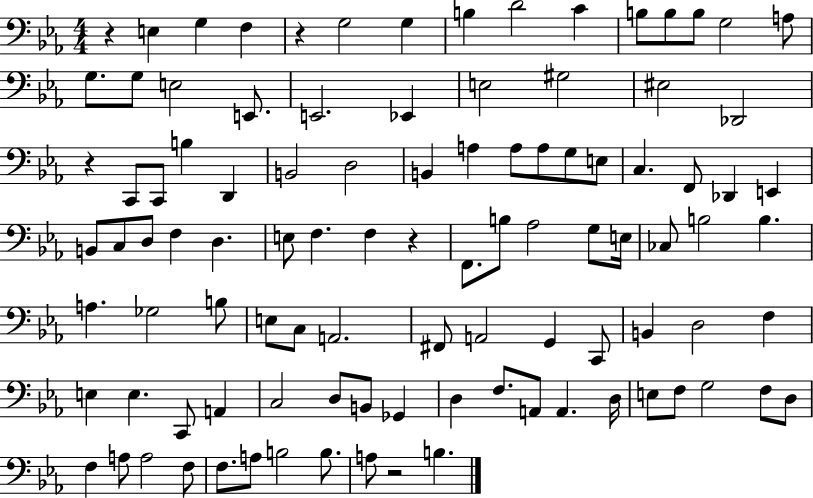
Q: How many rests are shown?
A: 5